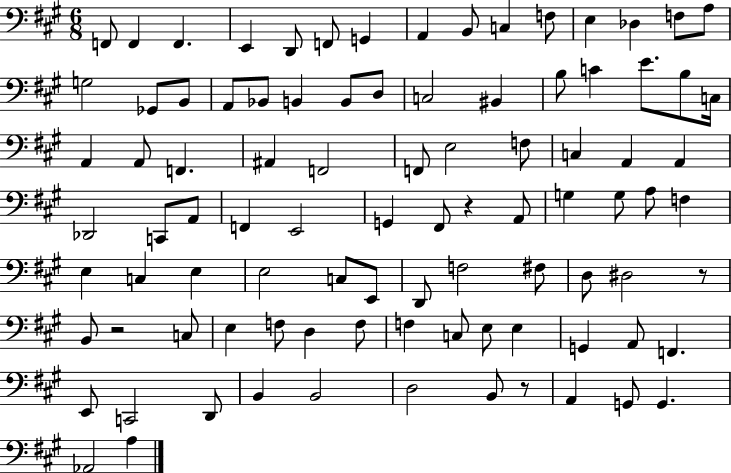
X:1
T:
M:6/8
L:1/8
K:A clef=bass
=F,, =F,,2 =F,,3 | E,,2 D,, =F,, =G,,2 | A,,2 B,, =C,2 =F, | E,2 _D,2 =F, A, |
=G,4 _G,, B,, | A,, _B,, =B,,2 =B,, D, | =C,4 ^B,,2 | B, =C2 E3/2 B, =C,/2 |
A,,2 A,, =F,,3 | ^A,,2 =F,,4 | =F,, E,4 =F, | =C,2 A,,2 A,,2 |
_D,,4 =C,, A,, | =F,,2 E,,4 | =G,,2 F,, z2 A,, | =G,2 =G, A, =F,2 |
E,2 =C,2 E,2 | E,4 =C, E,, | D,, =F,4 ^F, | D, ^D,4 z |
B,, z4 =C, | E,2 =F, D,2 =F, | =F,2 =C, E, E,2 | =G,,2 A,, =F,,3 |
E,, =C,,4 D,, | B,,2 B,,4 | D,4 B,, z | A,,2 =G,, =G,,3 |
_A,,4 =A,2 |]